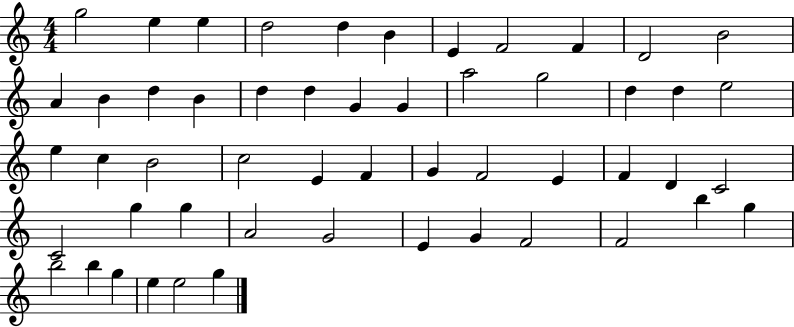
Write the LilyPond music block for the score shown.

{
  \clef treble
  \numericTimeSignature
  \time 4/4
  \key c \major
  g''2 e''4 e''4 | d''2 d''4 b'4 | e'4 f'2 f'4 | d'2 b'2 | \break a'4 b'4 d''4 b'4 | d''4 d''4 g'4 g'4 | a''2 g''2 | d''4 d''4 e''2 | \break e''4 c''4 b'2 | c''2 e'4 f'4 | g'4 f'2 e'4 | f'4 d'4 c'2 | \break c'2 g''4 g''4 | a'2 g'2 | e'4 g'4 f'2 | f'2 b''4 g''4 | \break b''2 b''4 g''4 | e''4 e''2 g''4 | \bar "|."
}